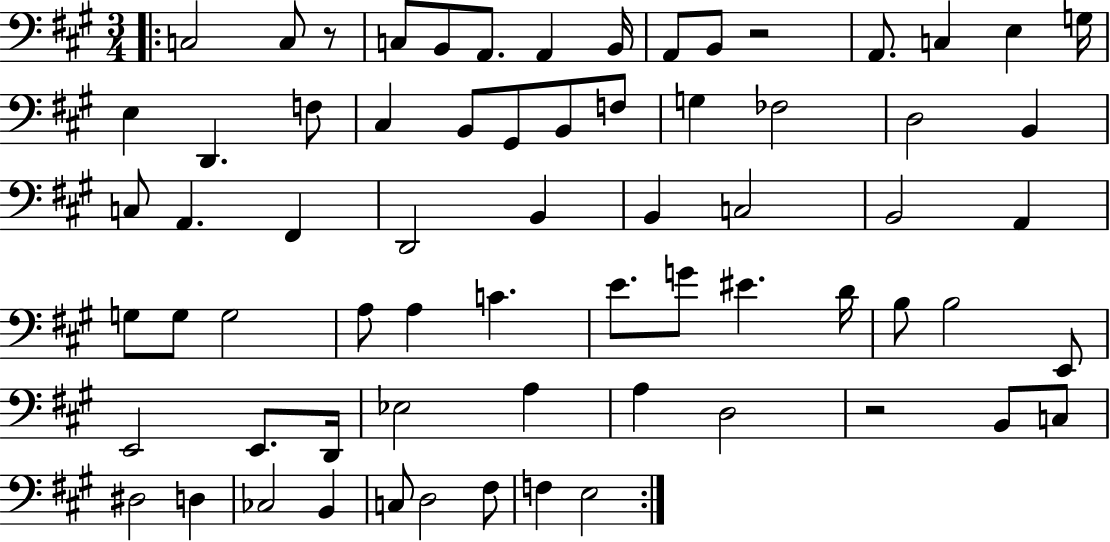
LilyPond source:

{
  \clef bass
  \numericTimeSignature
  \time 3/4
  \key a \major
  \repeat volta 2 { \bar ".|:" c2 c8 r8 | c8 b,8 a,8. a,4 b,16 | a,8 b,8 r2 | a,8. c4 e4 g16 | \break e4 d,4. f8 | cis4 b,8 gis,8 b,8 f8 | g4 fes2 | d2 b,4 | \break c8 a,4. fis,4 | d,2 b,4 | b,4 c2 | b,2 a,4 | \break g8 g8 g2 | a8 a4 c'4. | e'8. g'8 eis'4. d'16 | b8 b2 e,8 | \break e,2 e,8. d,16 | ees2 a4 | a4 d2 | r2 b,8 c8 | \break dis2 d4 | ces2 b,4 | c8 d2 fis8 | f4 e2 | \break }
}